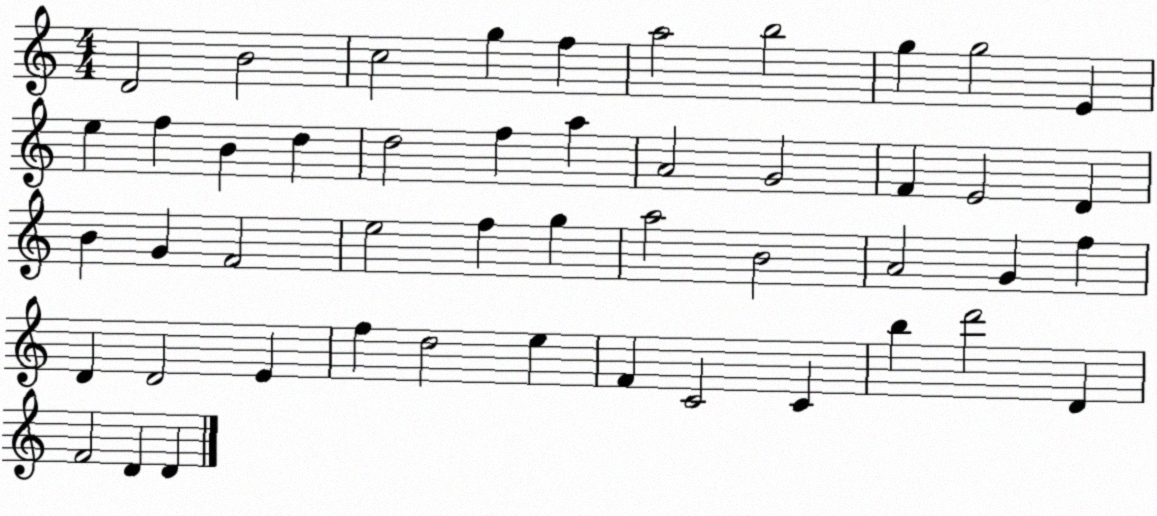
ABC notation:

X:1
T:
M:4/4
L:1/8
K:C
D4 B4 | c4 g2 f2 | a4 b4 | g2 g4 E2 |
e2 f2 B2 d2 | d4 f2 a2 | A4 G4 | F2 E4 D2 |
B2 G2 F4 | e4 f2 g2 | a4 B4 | A4 G2 f2 |
D2 D4 E2 | f2 d4 e2 | F2 C4 C2 | b2 d'4 D2 |
F4 D2 D2 |]